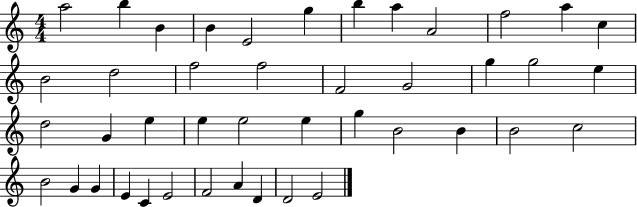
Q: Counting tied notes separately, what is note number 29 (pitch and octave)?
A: B4